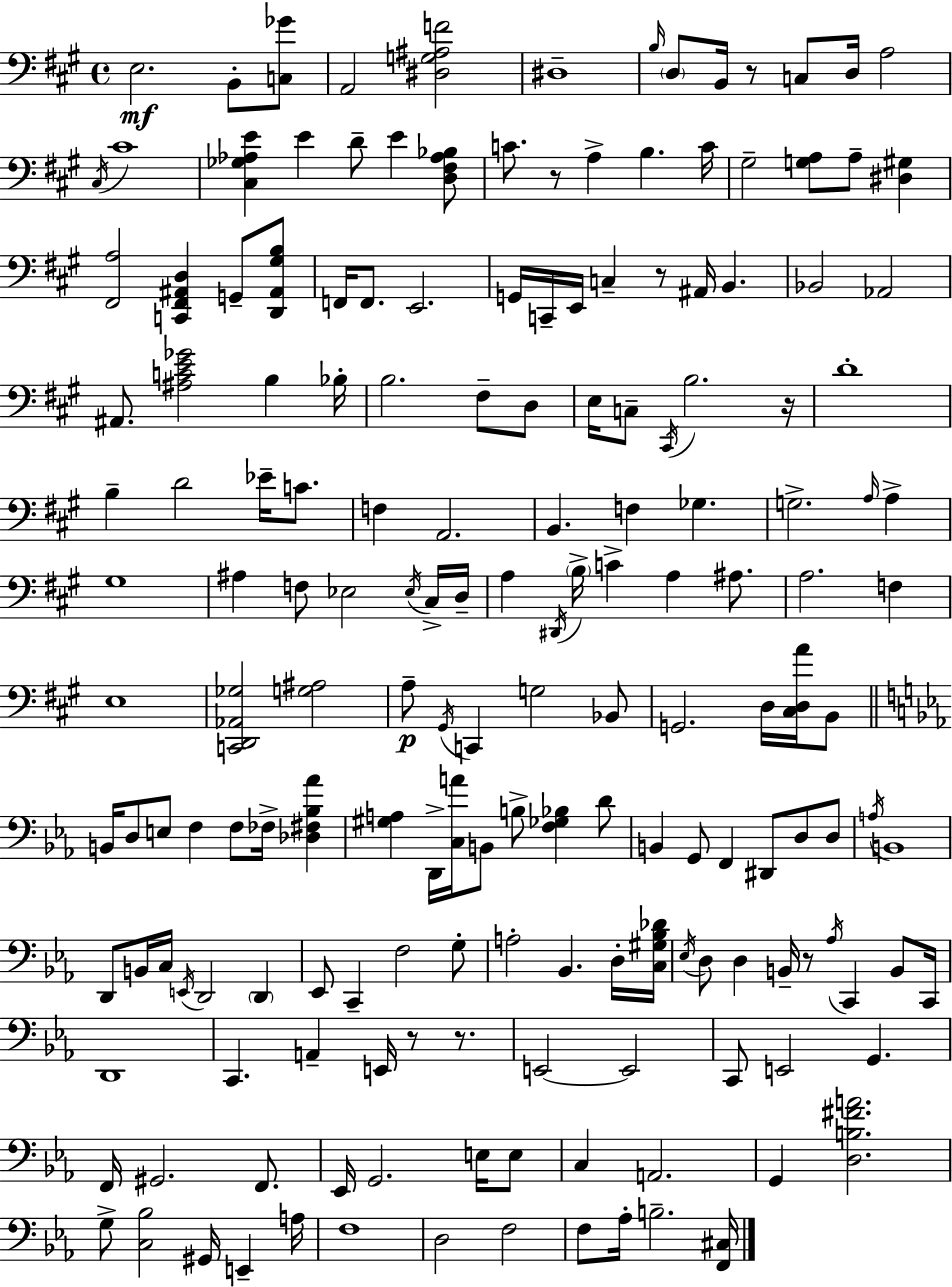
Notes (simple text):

E3/h. B2/e [C3,Gb4]/e A2/h [D#3,G3,A#3,F4]/h D#3/w {B3/s} D3/e B2/s R/e C3/e D3/s A3/h {C#3/s} C#4/w [C#3,Gb3,Ab3,E4]/q E4/q D4/e E4/q [D3,F#3,Ab3,Bb3]/e C4/e. R/e A3/q B3/q. C4/s G#3/h [G3,A3]/e A3/e [D#3,G#3]/q [F#2,A3]/h [C2,F#2,A#2,D3]/q G2/e [D2,A#2,G#3,B3]/e F2/s F2/e. E2/h. G2/s C2/s E2/s C3/q R/e A#2/s B2/q. Bb2/h Ab2/h A#2/e. [A#3,C4,E4,Gb4]/h B3/q Bb3/s B3/h. F#3/e D3/e E3/s C3/e {C#2/s} B3/h. R/s D4/w B3/q D4/h Eb4/s C4/e. F3/q A2/h. B2/q. F3/q Gb3/q. G3/h. {A3/s} A3/q G#3/w A#3/q F3/e Eb3/h {Eb3/s} C#3/s D3/s A3/q {D#2/s} B3/s C4/q A3/q A#3/e. A3/h. F3/q E3/w [C2,D2,Ab2,Gb3]/h [G3,A#3]/h A3/e {G#2/s} C2/q G3/h Bb2/e G2/h. D3/s [C#3,D3,A4]/s B2/e B2/s D3/e E3/e F3/q F3/e Fb3/s [Db3,F#3,Bb3,Ab4]/q [G#3,A3]/q D2/s [C3,A4]/s B2/e B3/e [F3,Gb3,Bb3]/q D4/e B2/q G2/e F2/q D#2/e D3/e D3/e {A3/s} B2/w D2/e B2/s C3/s {E2/s} D2/h D2/q Eb2/e C2/q F3/h G3/e A3/h Bb2/q. D3/s [C3,G#3,Bb3,Db4]/s {Eb3/s} D3/e D3/q B2/s R/e {Ab3/s} C2/q B2/e C2/s D2/w C2/q. A2/q E2/s R/e R/e. E2/h E2/h C2/e E2/h G2/q. F2/s G#2/h. F2/e. Eb2/s G2/h. E3/s E3/e C3/q A2/h. G2/q [D3,B3,F#4,A4]/h. G3/e [C3,Bb3]/h G#2/s E2/q A3/s F3/w D3/h F3/h F3/e Ab3/s B3/h. [F2,C#3]/s